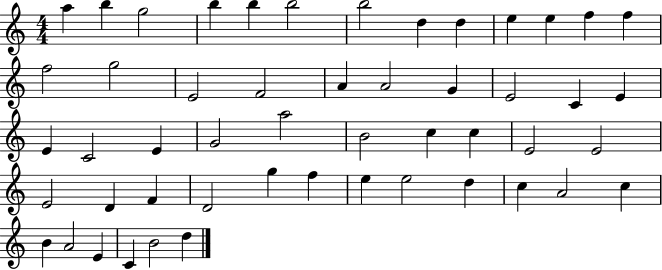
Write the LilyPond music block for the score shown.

{
  \clef treble
  \numericTimeSignature
  \time 4/4
  \key c \major
  a''4 b''4 g''2 | b''4 b''4 b''2 | b''2 d''4 d''4 | e''4 e''4 f''4 f''4 | \break f''2 g''2 | e'2 f'2 | a'4 a'2 g'4 | e'2 c'4 e'4 | \break e'4 c'2 e'4 | g'2 a''2 | b'2 c''4 c''4 | e'2 e'2 | \break e'2 d'4 f'4 | d'2 g''4 f''4 | e''4 e''2 d''4 | c''4 a'2 c''4 | \break b'4 a'2 e'4 | c'4 b'2 d''4 | \bar "|."
}